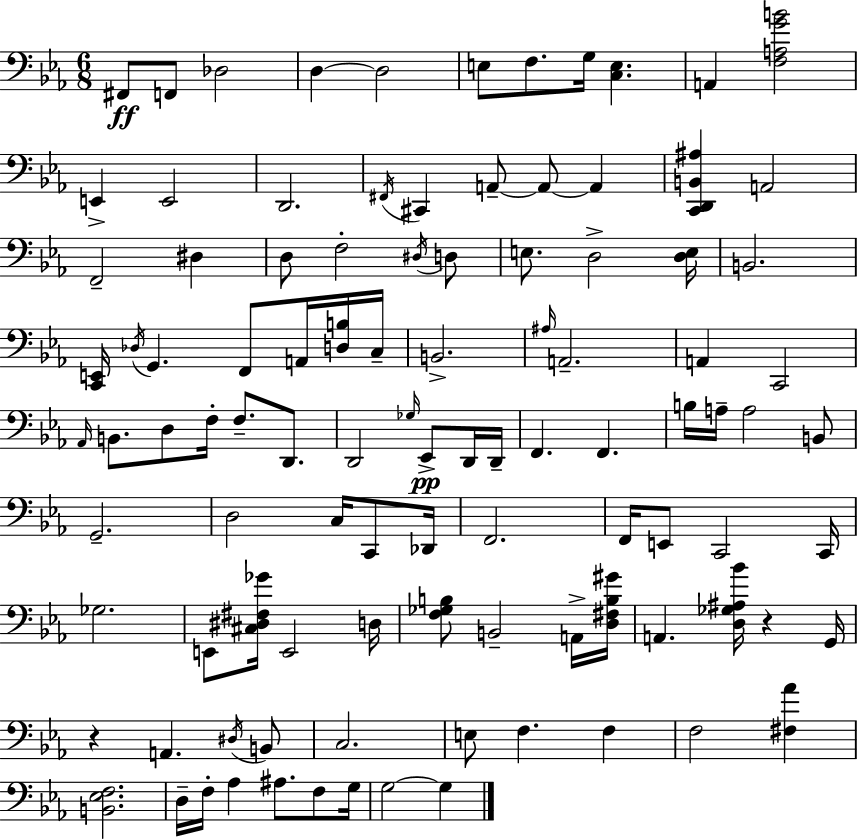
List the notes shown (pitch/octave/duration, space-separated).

F#2/e F2/e Db3/h D3/q D3/h E3/e F3/e. G3/s [C3,E3]/q. A2/q [F3,A3,G4,B4]/h E2/q E2/h D2/h. {F#2/s} C#2/q A2/e A2/e A2/q [C2,D2,B2,A#3]/q A2/h F2/h D#3/q D3/e F3/h {D#3/s} D3/e E3/e. D3/h [D3,E3]/s B2/h. [C2,E2]/s {Db3/s} G2/q. F2/e A2/s [D3,B3]/s C3/s B2/h. {A#3/s} A2/h. A2/q C2/h {Ab2/s} B2/e. D3/e F3/s F3/e. D2/e. D2/h {Gb3/s} Eb2/e D2/s D2/s F2/q. F2/q. B3/s A3/s A3/h B2/e G2/h. D3/h C3/s C2/e Db2/s F2/h. F2/s E2/e C2/h C2/s Gb3/h. E2/e [C#3,D#3,F#3,Gb4]/s E2/h D3/s [F3,Gb3,B3]/e B2/h A2/s [D3,F#3,B3,G#4]/s A2/q. [D3,Gb3,A#3,Bb4]/s R/q G2/s R/q A2/q. {D#3/s} B2/e C3/h. E3/e F3/q. F3/q F3/h [F#3,Ab4]/q [B2,Eb3,F3]/h. D3/s F3/s Ab3/q A#3/e. F3/e G3/s G3/h G3/q